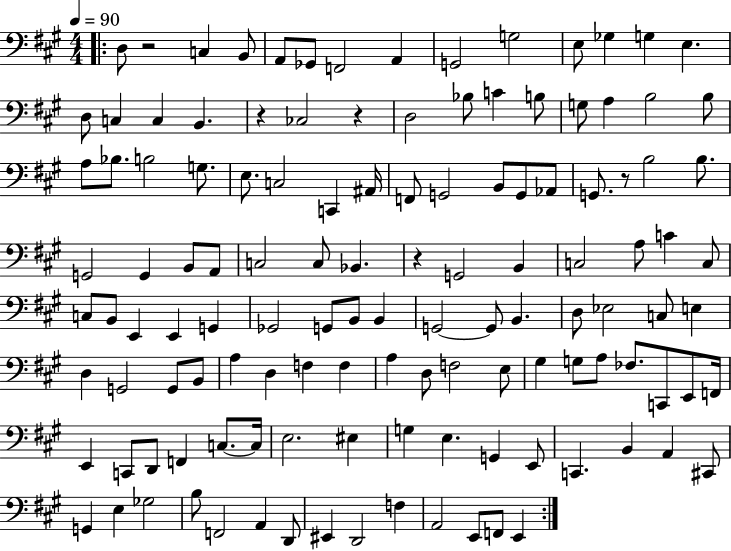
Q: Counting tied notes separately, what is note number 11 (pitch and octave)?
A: Gb3